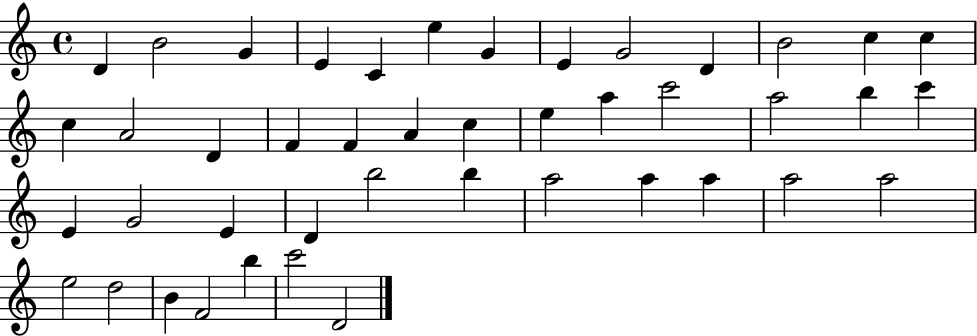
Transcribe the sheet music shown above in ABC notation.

X:1
T:
M:C
L:1/8
K:C
D2 B4 G2 | E2 C2 e2 G2 | E2 G4 D2 | B4 c2 c2 |
c2 A4 D2 | F2 F2 A2 c2 | e2 a2 c'4 | a4 b2 c'2 |
E2 G4 E2 | D2 b4 b2 | a4 a2 a2 | a4 a4 |
e4 d4 | B2 F4 b2 | c'4 D4 |]